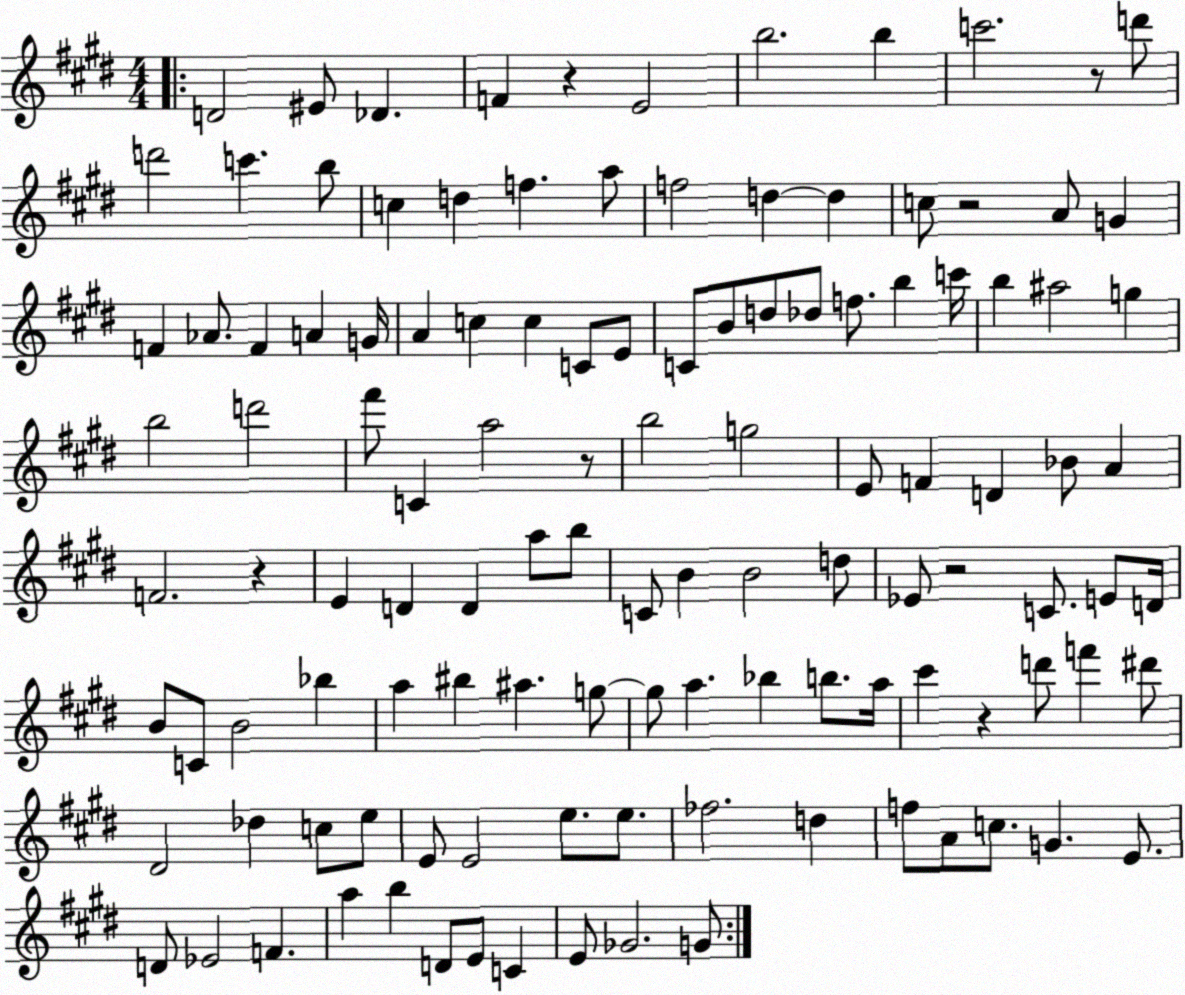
X:1
T:
M:4/4
L:1/8
K:E
|: =D4 ^E _D3 | =F2 z2 E4 | b6 b2 | =c'6 z =d' |
=d'4 =c'3 b | =c2 =d2 =f3 a | =f4 =d2- =d2 | =c z4 A =G2 |
=F2 _A3/2 =F2 =A2 =G/2 | A2 =c2 =c2 =C E | =C B =d _d =f3/2 b2 =c'/2 | b2 ^a4 =g2 |
b4 =d'4 | f' =C2 a4 z | b4 =g4 | E =F2 =D2 _B A2 |
=F6 z2 | E2 =D2 =D2 a b | =C B2 B4 =d | _E z4 =C3/2 =E =D/2 |
B =C B4 _b2 | a2 ^b2 ^a3 =g- | =g a3 _b2 =b3/2 a/2 | c'2 z2 =d' =f'2 ^d' |
D4 _d2 =c e | E E4 e3/2 e3/2 | _f6 =d2 | =f A =c3/2 =G3 E3/2 |
=D _E4 =F3 | a2 b2 =D E =C2 | E _G6 =G :|